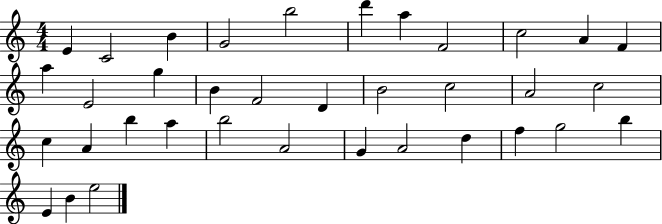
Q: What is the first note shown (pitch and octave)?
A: E4